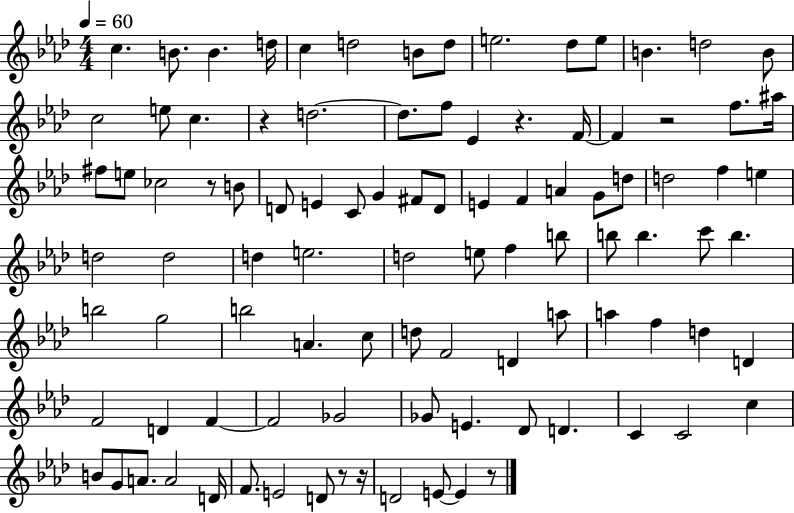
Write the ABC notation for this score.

X:1
T:
M:4/4
L:1/8
Q:1/4=60
K:Ab
c3 =B3/2 =B3 =d/2 | c2 =d4 =B =d | =e6 d =e | =B3 =d4 =B |
c4 =e c3 | z2 =d6- | =d3/2 f E2 z3 F/2- | F2 z4 f3/2 ^a/2 |
^f =e _c4 z =B | =D =E2 C G2 ^F =D | =E2 F2 =A2 G =d | =d4 f2 =e2 |
=d4 =d4 | =d2 =e6 | =d4 =e f2 =b | =b =b3 c' =b3 |
=b4 g4 | =b4 =A3 c | =d F4 =D2 =a | =a2 f2 =d2 =D2 |
F4 =D2 F2- | F4 _G4 | _G =E3 D =D3 | C2 C4 c2 |
=B G =A3/2 =A4 =D/2 | F3/2 =E4 =D z z/2 | =D4 =E- =E2 z |]